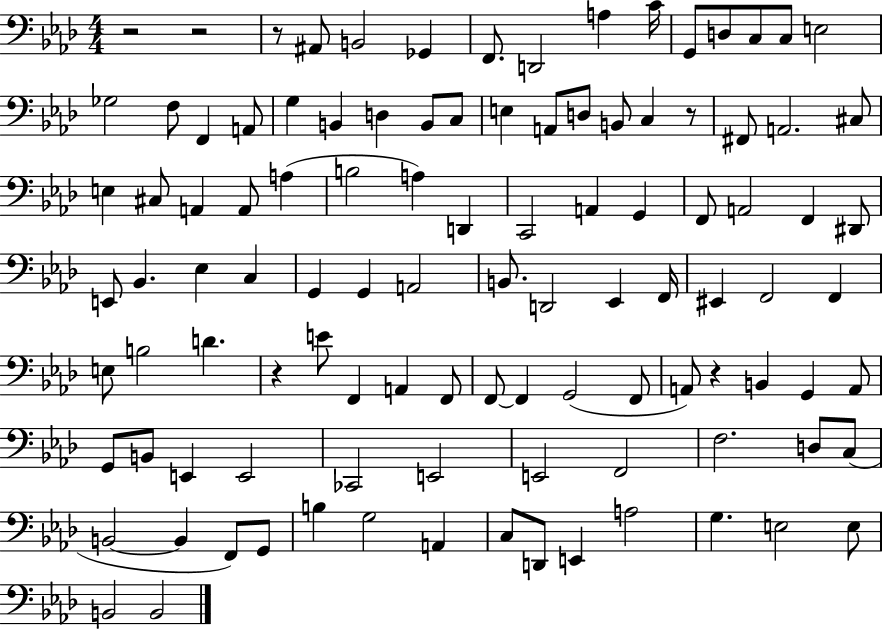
X:1
T:
M:4/4
L:1/8
K:Ab clef=bass
z4 z4 | z ^A,, =B,,4 _G,,2 | F,,3/2 =D,,4 =A,2 C/2 | G,, =D, C, C, =E,4 |
_G,4 F, F,,2 =A,, | G,2 =B,,2 =D,2 =B,, C, | =E,2 =A,, =D, =B,, C,2 z | ^F,, =A,,6 ^C, |
=E,2 ^C, =A,,2 =A,, (=A,2 | =B,4 =A,2) =D,,2 | C,,4 =A,,2 G,,2 | F,, =A,,4 F,,2 ^D,, |
=E,, B,,3 _E,2 C,2 | G,,2 G,,2 =A,,4 | =B,,3/2 =D,,4 E,,2 F,,/2 | ^E,,2 F,,4 F,,2 |
=E, =B,4 =D3 | z2 =E F,,2 =A,,2 F,, | F,,- F,,2 (G,,4 F,, | =A,,) z2 =B,,2 G,,2 =A,, |
G,, =B,, =E,,2 =E,,4 | _C,,4 =E,,4 | =E,,4 F,,4 | F,6 =D, (C, |
=B,,4- =B,,2 F,,) G,, | =B,2 G,4 =A,,2 | C, =D,, =E,,2 =A,4 | G,3 =E,4 =E, |
=B,,4 =B,,4 |]